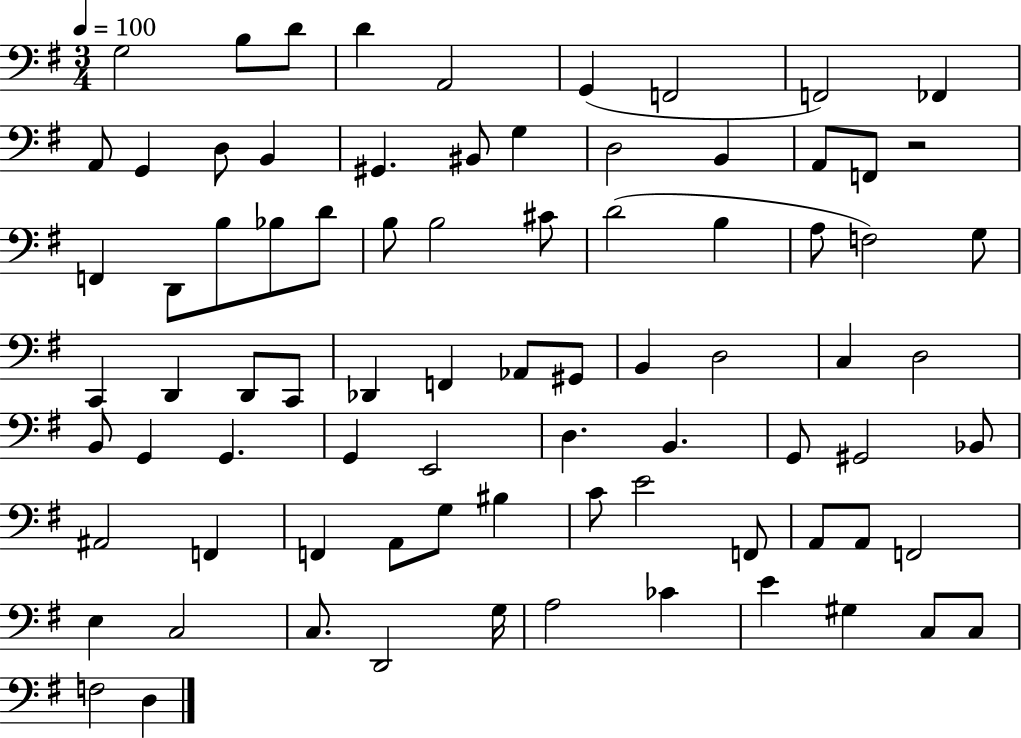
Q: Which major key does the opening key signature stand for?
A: G major